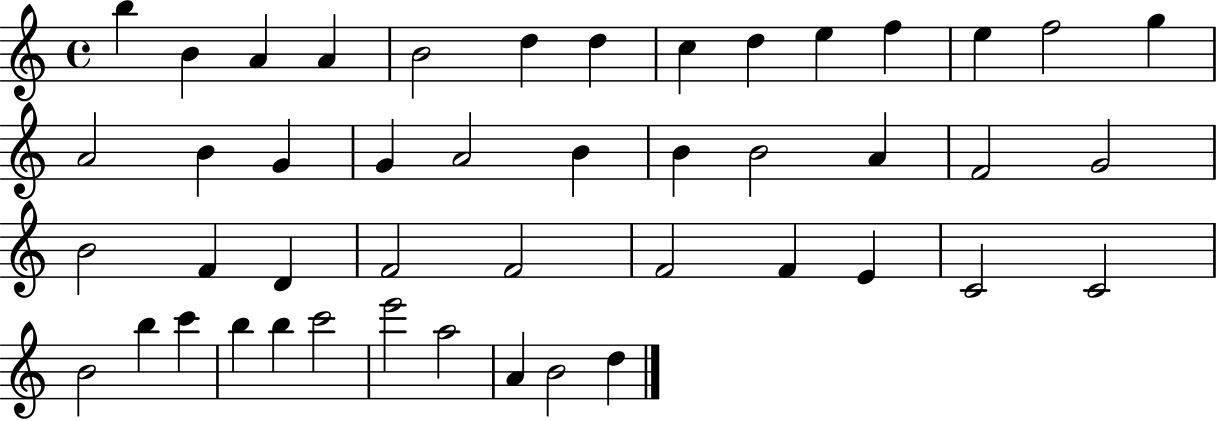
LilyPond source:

{
  \clef treble
  \time 4/4
  \defaultTimeSignature
  \key c \major
  b''4 b'4 a'4 a'4 | b'2 d''4 d''4 | c''4 d''4 e''4 f''4 | e''4 f''2 g''4 | \break a'2 b'4 g'4 | g'4 a'2 b'4 | b'4 b'2 a'4 | f'2 g'2 | \break b'2 f'4 d'4 | f'2 f'2 | f'2 f'4 e'4 | c'2 c'2 | \break b'2 b''4 c'''4 | b''4 b''4 c'''2 | e'''2 a''2 | a'4 b'2 d''4 | \break \bar "|."
}